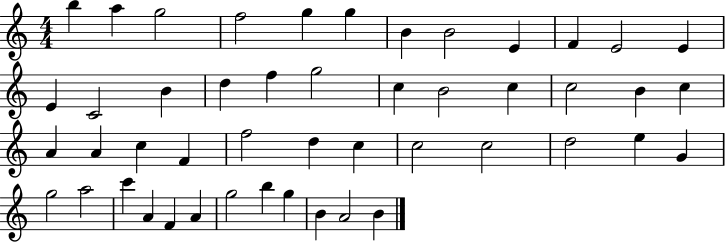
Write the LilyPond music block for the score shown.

{
  \clef treble
  \numericTimeSignature
  \time 4/4
  \key c \major
  b''4 a''4 g''2 | f''2 g''4 g''4 | b'4 b'2 e'4 | f'4 e'2 e'4 | \break e'4 c'2 b'4 | d''4 f''4 g''2 | c''4 b'2 c''4 | c''2 b'4 c''4 | \break a'4 a'4 c''4 f'4 | f''2 d''4 c''4 | c''2 c''2 | d''2 e''4 g'4 | \break g''2 a''2 | c'''4 a'4 f'4 a'4 | g''2 b''4 g''4 | b'4 a'2 b'4 | \break \bar "|."
}